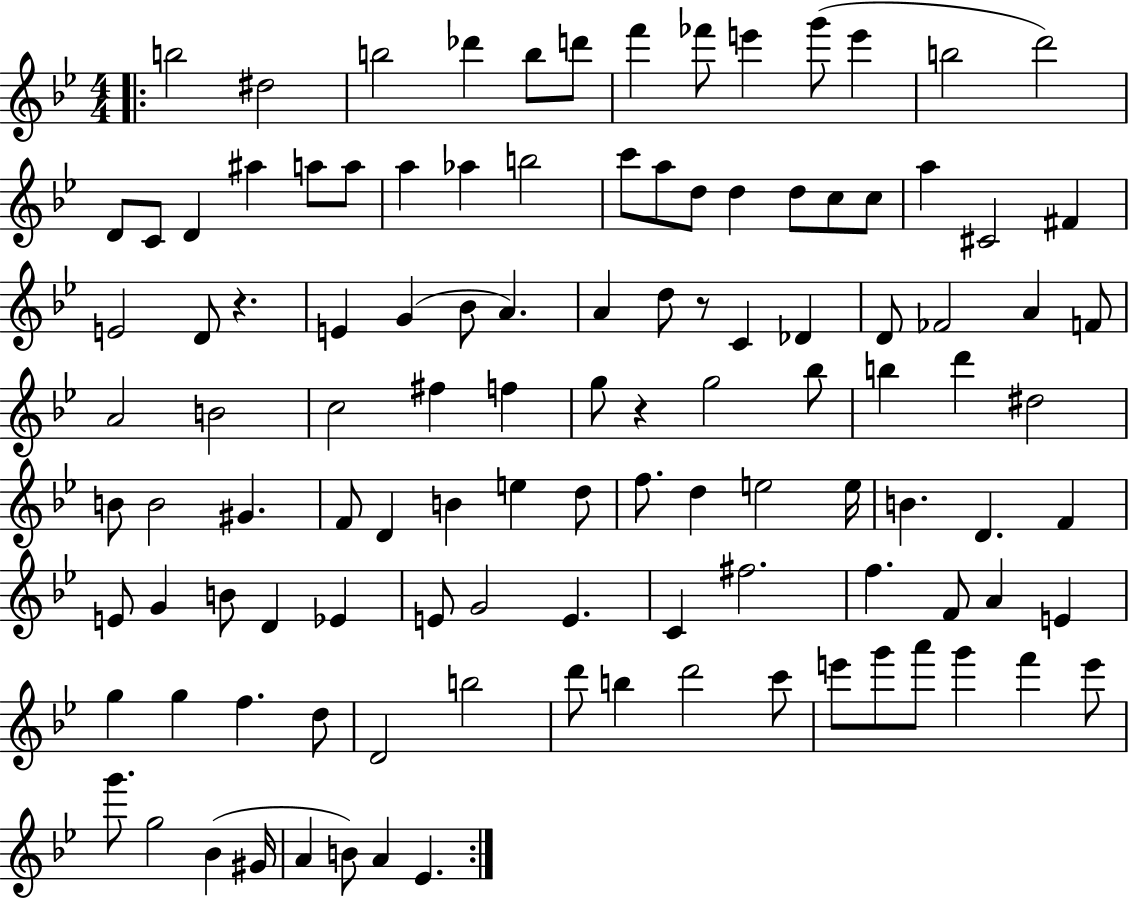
{
  \clef treble
  \numericTimeSignature
  \time 4/4
  \key bes \major
  \repeat volta 2 { \bar ".|:" b''2 dis''2 | b''2 des'''4 b''8 d'''8 | f'''4 fes'''8 e'''4 g'''8( e'''4 | b''2 d'''2) | \break d'8 c'8 d'4 ais''4 a''8 a''8 | a''4 aes''4 b''2 | c'''8 a''8 d''8 d''4 d''8 c''8 c''8 | a''4 cis'2 fis'4 | \break e'2 d'8 r4. | e'4 g'4( bes'8 a'4.) | a'4 d''8 r8 c'4 des'4 | d'8 fes'2 a'4 f'8 | \break a'2 b'2 | c''2 fis''4 f''4 | g''8 r4 g''2 bes''8 | b''4 d'''4 dis''2 | \break b'8 b'2 gis'4. | f'8 d'4 b'4 e''4 d''8 | f''8. d''4 e''2 e''16 | b'4. d'4. f'4 | \break e'8 g'4 b'8 d'4 ees'4 | e'8 g'2 e'4. | c'4 fis''2. | f''4. f'8 a'4 e'4 | \break g''4 g''4 f''4. d''8 | d'2 b''2 | d'''8 b''4 d'''2 c'''8 | e'''8 g'''8 a'''8 g'''4 f'''4 e'''8 | \break g'''8. g''2 bes'4( gis'16 | a'4 b'8) a'4 ees'4. | }
}